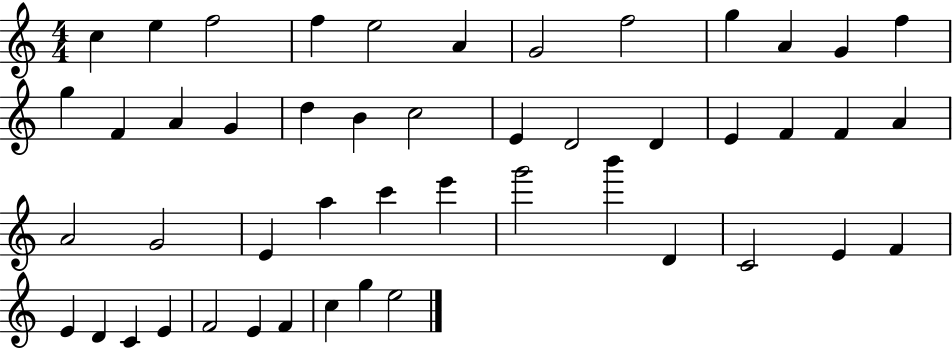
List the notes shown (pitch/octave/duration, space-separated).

C5/q E5/q F5/h F5/q E5/h A4/q G4/h F5/h G5/q A4/q G4/q F5/q G5/q F4/q A4/q G4/q D5/q B4/q C5/h E4/q D4/h D4/q E4/q F4/q F4/q A4/q A4/h G4/h E4/q A5/q C6/q E6/q G6/h B6/q D4/q C4/h E4/q F4/q E4/q D4/q C4/q E4/q F4/h E4/q F4/q C5/q G5/q E5/h